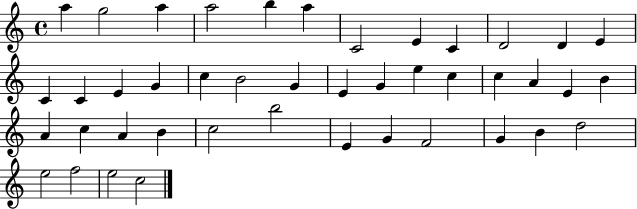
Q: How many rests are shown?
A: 0